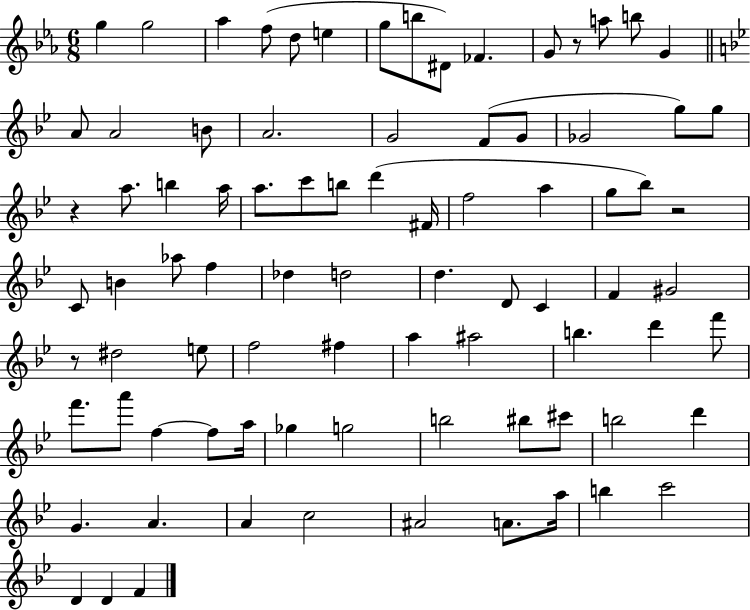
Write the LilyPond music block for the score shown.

{
  \clef treble
  \numericTimeSignature
  \time 6/8
  \key ees \major
  g''4 g''2 | aes''4 f''8( d''8 e''4 | g''8 b''8 dis'8) fes'4. | g'8 r8 a''8 b''8 g'4 | \break \bar "||" \break \key g \minor a'8 a'2 b'8 | a'2. | g'2 f'8( g'8 | ges'2 g''8) g''8 | \break r4 a''8. b''4 a''16 | a''8. c'''8 b''8 d'''4( fis'16 | f''2 a''4 | g''8 bes''8) r2 | \break c'8 b'4 aes''8 f''4 | des''4 d''2 | d''4. d'8 c'4 | f'4 gis'2 | \break r8 dis''2 e''8 | f''2 fis''4 | a''4 ais''2 | b''4. d'''4 f'''8 | \break f'''8. a'''8 f''4~ f''8 a''16 | ges''4 g''2 | b''2 bis''8 cis'''8 | b''2 d'''4 | \break g'4. a'4. | a'4 c''2 | ais'2 a'8. a''16 | b''4 c'''2 | \break d'4 d'4 f'4 | \bar "|."
}